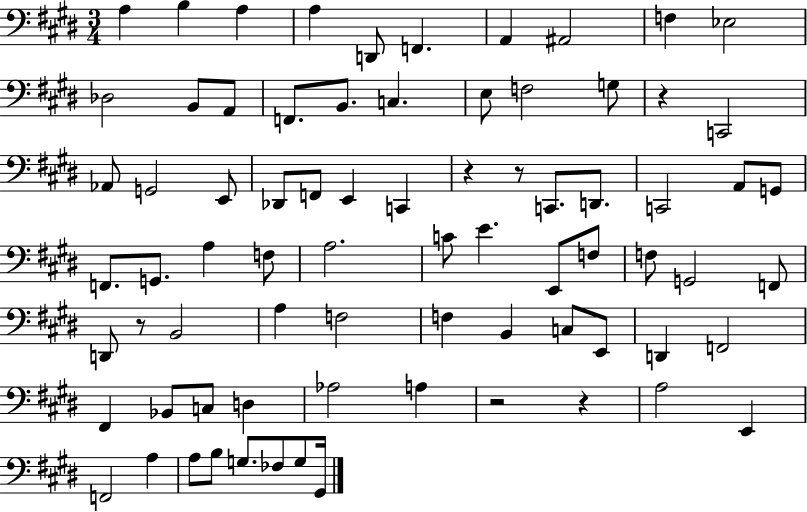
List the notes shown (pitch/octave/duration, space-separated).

A3/q B3/q A3/q A3/q D2/e F2/q. A2/q A#2/h F3/q Eb3/h Db3/h B2/e A2/e F2/e. B2/e. C3/q. E3/e F3/h G3/e R/q C2/h Ab2/e G2/h E2/e Db2/e F2/e E2/q C2/q R/q R/e C2/e. D2/e. C2/h A2/e G2/e F2/e. G2/e. A3/q F3/e A3/h. C4/e E4/q. E2/e F3/e F3/e G2/h F2/e D2/e R/e B2/h A3/q F3/h F3/q B2/q C3/e E2/e D2/q F2/h F#2/q Bb2/e C3/e D3/q Ab3/h A3/q R/h R/q A3/h E2/q F2/h A3/q A3/e B3/e G3/e. Fb3/e G3/e G#2/s